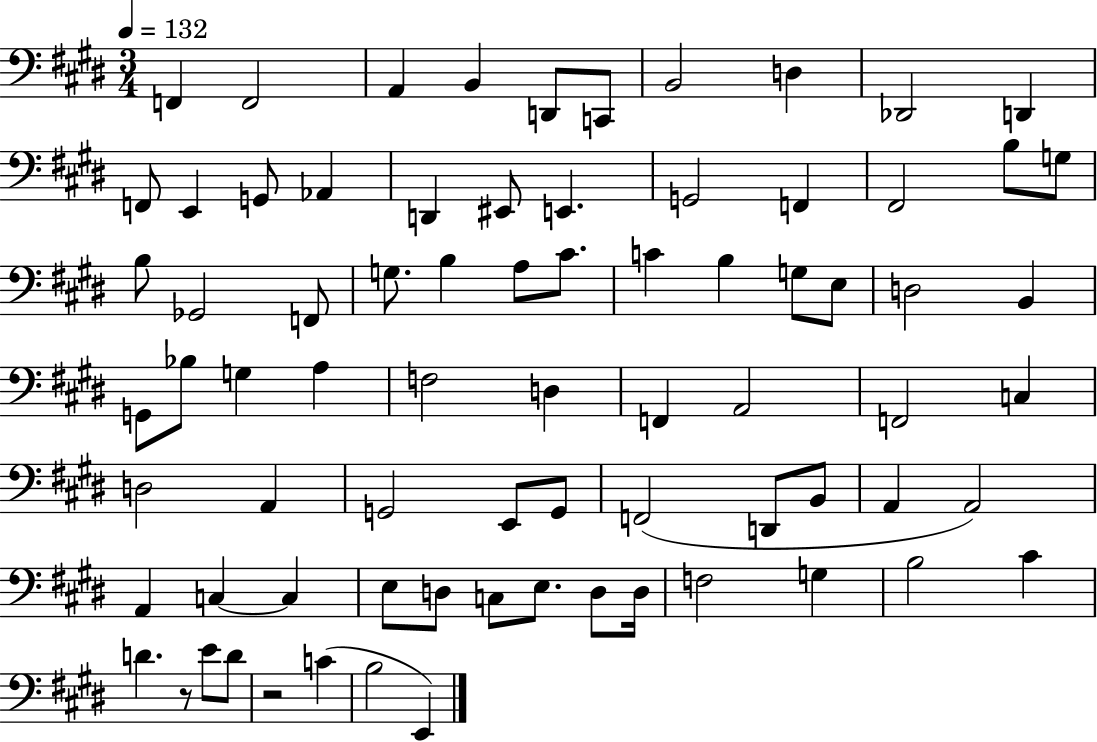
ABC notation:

X:1
T:
M:3/4
L:1/8
Q:1/4=132
K:E clef=bass
=F,,2 =F,,4 | A,,2 B,,2 =D,, =C,, | B,,4 =D,2 | _D,,4 =D,,2 |
=F,, E,,2 =G,, _A,,2 | =D,,2 ^E,, =E,,3 | =G,,4 =F,,2 | F,,4 B, =G, |
B, _G,,4 =F,, | =G,3/2 B,2 A, C3/2 | =C2 B,2 =G, E, | =D,4 B,,2 |
=G,, _B, =G,2 A,2 | =F,4 =D,2 | =F,,2 A,,4 | =F,,4 =C,2 |
=D,4 A,,2 | =G,,4 E,, =G,, | (=F,,4 =D,, B,, | A,,2 A,,4) |
A,,2 =C,2- =C,2 | E, =D, =C, E,3/2 =D, =D,/2 | =F,4 =G,2 | B,4 C2 |
=D3 z E =D | z4 (=C2 | B,4 E,,2) |]